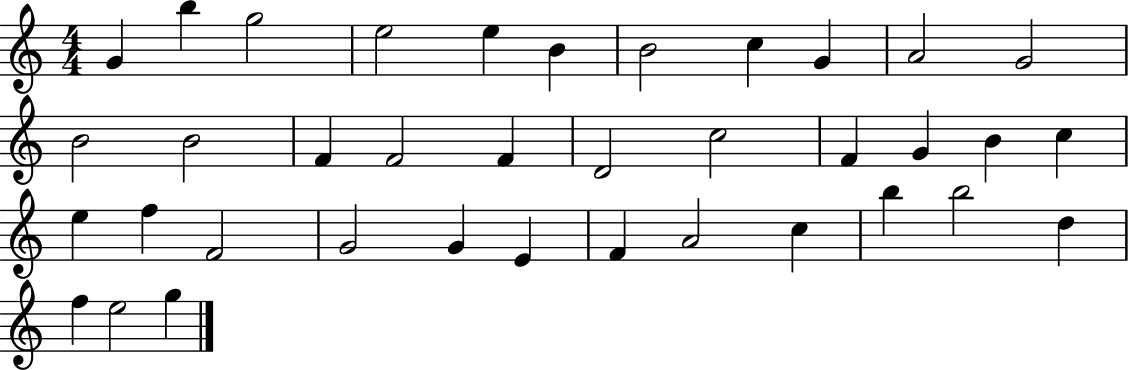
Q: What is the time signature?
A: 4/4